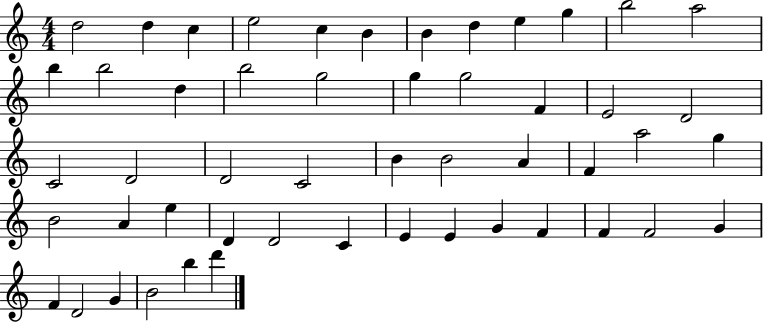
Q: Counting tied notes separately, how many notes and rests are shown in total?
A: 51